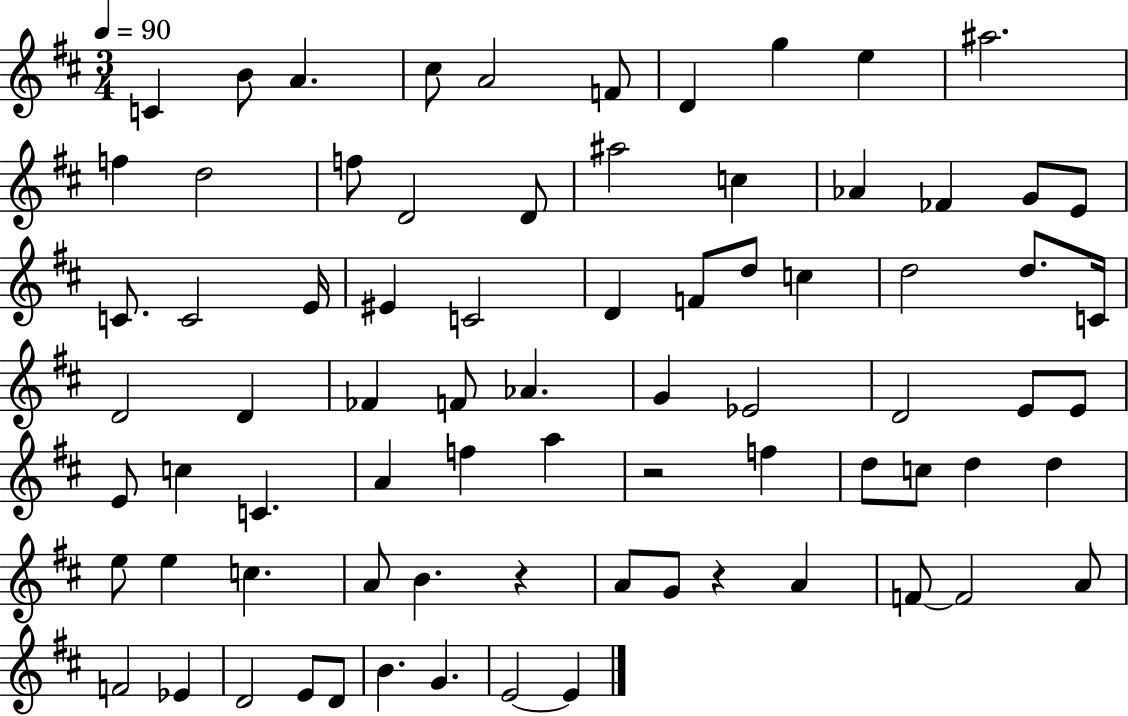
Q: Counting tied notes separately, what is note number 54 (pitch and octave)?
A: D5